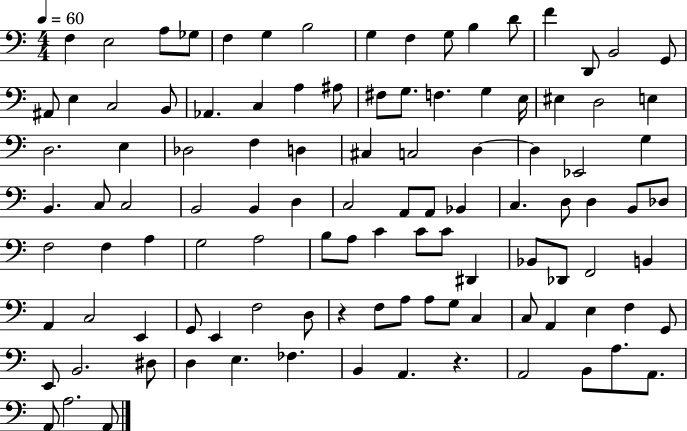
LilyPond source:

{
  \clef bass
  \numericTimeSignature
  \time 4/4
  \key c \major
  \tempo 4 = 60
  f4 e2 a8 ges8 | f4 g4 b2 | g4 f4 g8 b4 d'8 | f'4 d,8 b,2 g,8 | \break ais,8 e4 c2 b,8 | aes,4. c4 a4 ais8 | fis8 g8. f4. g4 e16 | eis4 d2 e4 | \break d2. e4 | des2 f4 d4 | cis4 c2 d4~ | d4 ees,2 g4 | \break b,4. c8 c2 | b,2 b,4 d4 | c2 a,8 a,8 bes,4 | c4. d8 d4 b,8 des8 | \break f2 f4 a4 | g2 a2 | b8 a8 c'4 c'8 c'8 dis,4 | bes,8 des,8 f,2 b,4 | \break a,4 c2 e,4 | g,8 e,4 f2 d8 | r4 f8 a8 a8 g8 c4 | c8 a,4 e4 f4 g,8 | \break e,8 b,2. dis8 | d4 e4. fes4. | b,4 a,4. r4. | a,2 b,8 a8. a,8. | \break a,8 a2. a,8 | \bar "|."
}